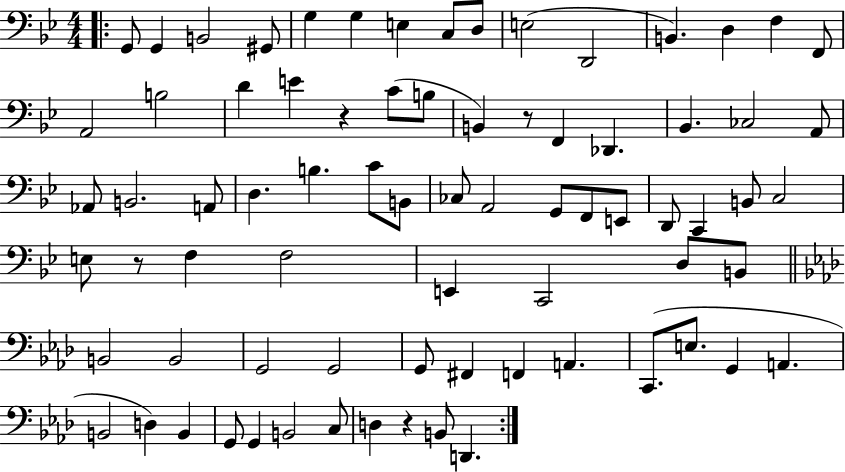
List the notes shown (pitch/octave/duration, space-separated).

G2/e G2/q B2/h G#2/e G3/q G3/q E3/q C3/e D3/e E3/h D2/h B2/q. D3/q F3/q F2/e A2/h B3/h D4/q E4/q R/q C4/e B3/e B2/q R/e F2/q Db2/q. Bb2/q. Cb3/h A2/e Ab2/e B2/h. A2/e D3/q. B3/q. C4/e B2/e Cb3/e A2/h G2/e F2/e E2/e D2/e C2/q B2/e C3/h E3/e R/e F3/q F3/h E2/q C2/h D3/e B2/e B2/h B2/h G2/h G2/h G2/e F#2/q F2/q A2/q. C2/e. E3/e. G2/q A2/q. B2/h D3/q B2/q G2/e G2/q B2/h C3/e D3/q R/q B2/e D2/q.